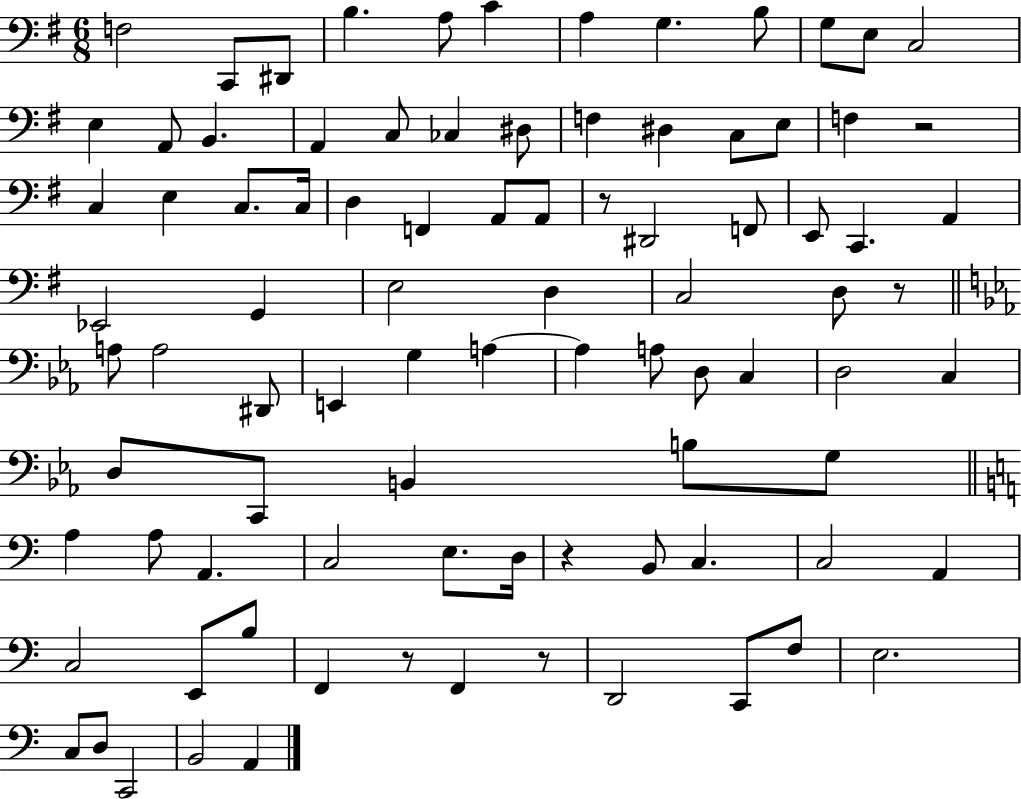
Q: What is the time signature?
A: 6/8